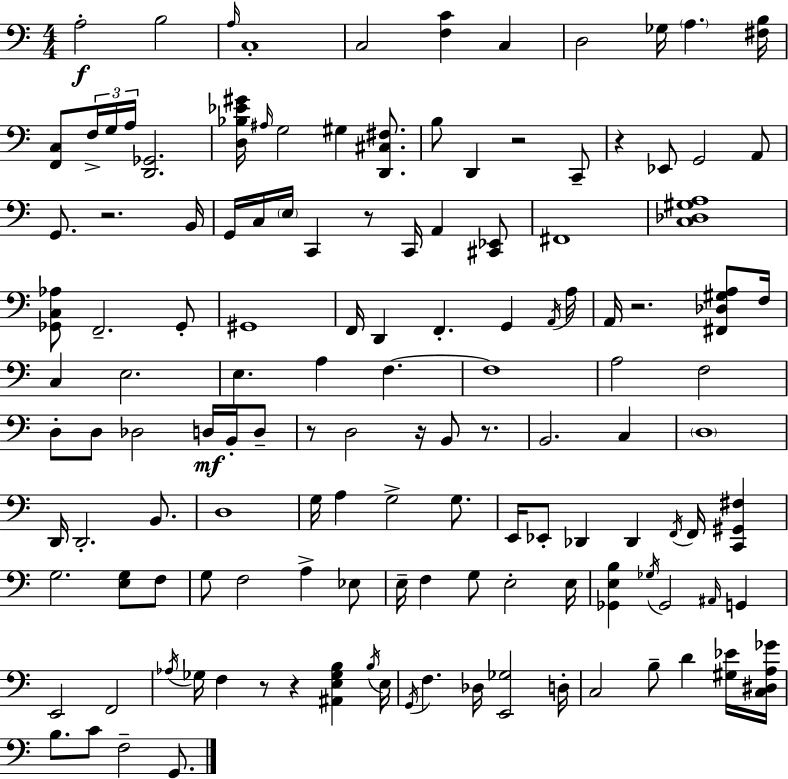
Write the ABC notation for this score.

X:1
T:
M:4/4
L:1/8
K:Am clef=bass
!f!.A,4 B,4 | {A,/2} .C,8 | C,4 [F,C]2 C,2 | D,4 _G,/2 A,3 [^F,B,]/2 |
[F,,C,] (3!accent!F,/2 G,/2 A,/2 [D,,_G,,]6 | [D,_B,_E^G]/2 {^A,/2} =G,4 ^G,2 [D,,^C,^F,]3/2 | B, D,,2 z4 !tenuto!C,, | z2 _E,, G,,4 A,, |
G,,3/2 z6 B,,/2 | G,,/2 C,/2 E,/2 C,,2 z C,,/2 A,,2 [^C,,_E,,] | ^F,,8 | [C,_D,^G,A,]8 |
[_G,,C,_A,] !tenuto!F,,6 ._G,, | ^G,,8 | F,,/2 D,,2 .F,,3 G,,2 {/A,,/2} A,/2 | A,,/2 z6 [^F,,_D,^G,A,] =F,/2 |
C,2 E,6 | E,3 A,2 F,3- | F,8 | A,4 F,4 |
.D, D, _D,4 !mf!=D,/2 .B,,/2 !tenuto!=D, | z D,4 z/2 B,, z3/2 | B,,6 C,2 | D,8 |
D,,/2 .D,,6 B,,3/2 | D,8 | G,/2 A,2 !accent!G,4 G,3/2 | E,,/2 ._E,, _D,,2 _D,,2 {/F,,/2} F,,/2 [C,,^G,,^F,]2 |
G,6 [E,G,] F, | G, F,4 !accent!A,2 _E, | !tenuto!E,/2 F,2 G, .E,4 E,/2 | [_G,,E,B,]2 {/_G,/2} _G,,4 {^A,,/2} =G,,2 |
E,,4 F,,4 | {/_A,/2} _G,/2 F,2 z z2 [^A,,E,_G,B,]2 {/B,/2} E,/2 | {/G,,/2} F,3 _D,/2 [E,,_G,]4 .=D,/2 | C,4 !tenuto!B, D2 [^G,_E]/2 [C,^D,A,_G]/2 |
B,3/2 C !tenuto!F,4 G,,3/2 |]